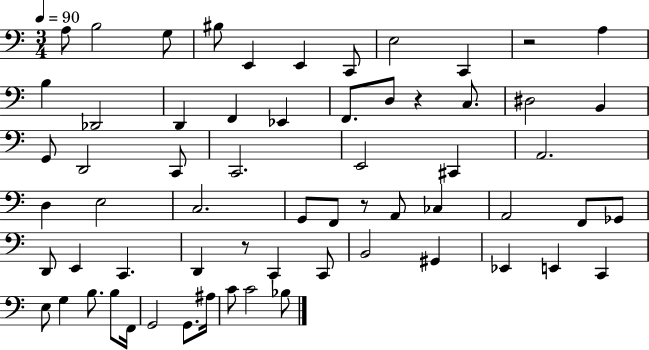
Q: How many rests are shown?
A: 4